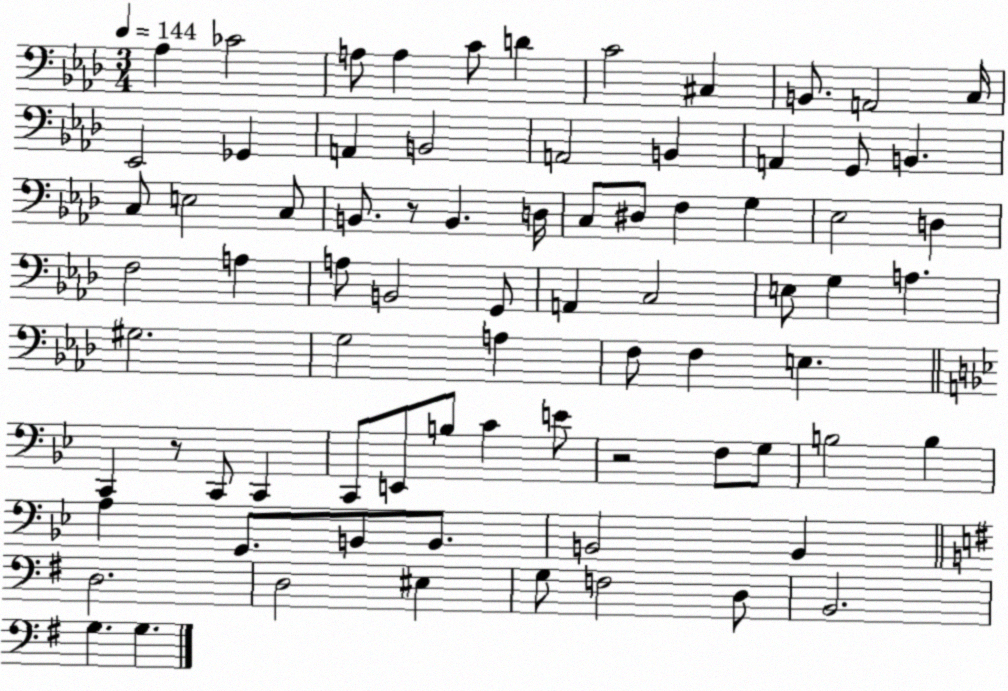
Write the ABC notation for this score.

X:1
T:
M:3/4
L:1/8
Q:1/4=144
K:Ab clef=bass
A,2 _C4 | =A, =A,2 C =D2 | C4 ^C,2 | =B,,3/2 =A,,4 C,/2 |
E,,4 _G,,2 | =A,,2 =B,,4 | =A,,4 =B,,2 | =A,,2 G,, =B,,3 |
C, =E,4 C, | =B,,3/2 z =B,,3 =D,/2 | C, ^D, F,2 G,2 | E,4 =D,2 |
F,4 =A,2 | =A, =B,,4 G,, | =A,,2 C,4 | =E, G,2 =A,3 |
^G,6 | G,4 =A,2 | F, F,2 =E,3 ||
K:Gm clef=bass
C,,2 z C,, C,,2 | C,, =E,, =B, C2 =E | z4 F, G, | =B,4 =B,2 |
A,2 G,,3/2 =B,, =B,,3/2 | =B,,4 =B,,2 ||
K:G clef=bass
D,6 | D,4 ^E,2 | G, =F,4 D, | B,,6 |
G,3 G,3 |]